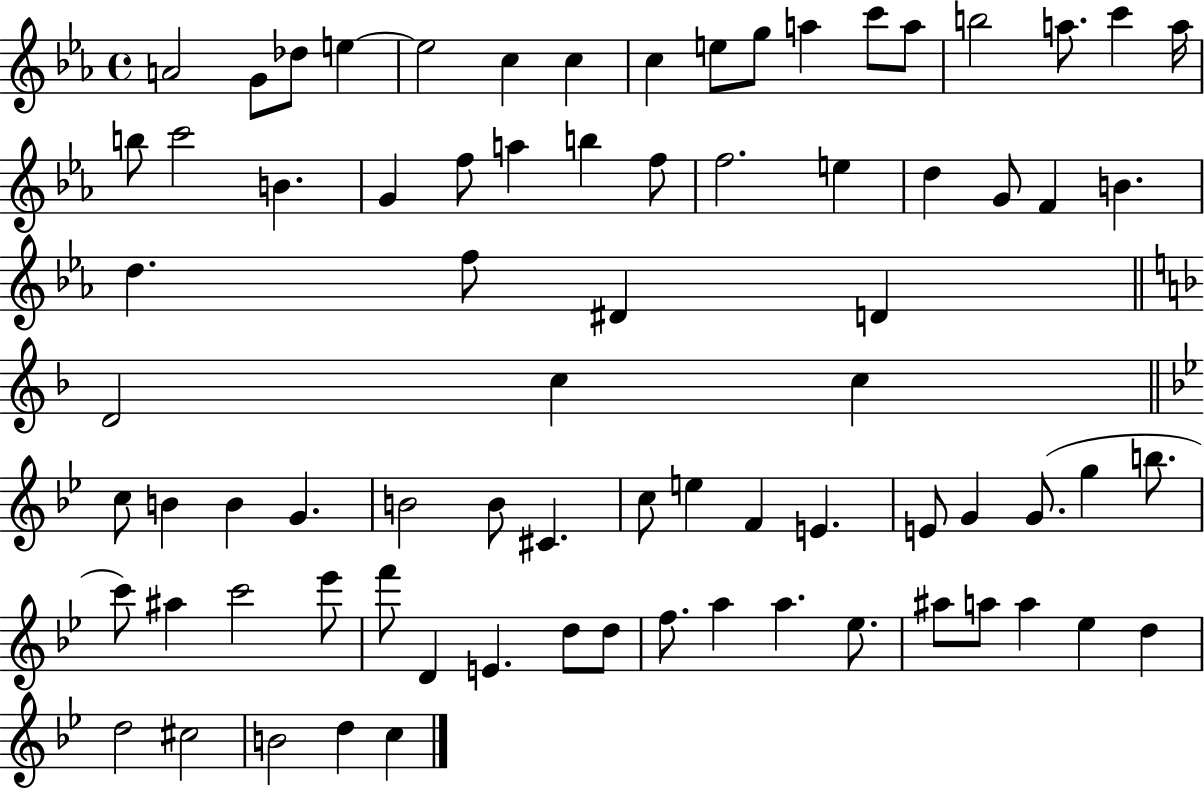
A4/h G4/e Db5/e E5/q E5/h C5/q C5/q C5/q E5/e G5/e A5/q C6/e A5/e B5/h A5/e. C6/q A5/s B5/e C6/h B4/q. G4/q F5/e A5/q B5/q F5/e F5/h. E5/q D5/q G4/e F4/q B4/q. D5/q. F5/e D#4/q D4/q D4/h C5/q C5/q C5/e B4/q B4/q G4/q. B4/h B4/e C#4/q. C5/e E5/q F4/q E4/q. E4/e G4/q G4/e. G5/q B5/e. C6/e A#5/q C6/h Eb6/e F6/e D4/q E4/q. D5/e D5/e F5/e. A5/q A5/q. Eb5/e. A#5/e A5/e A5/q Eb5/q D5/q D5/h C#5/h B4/h D5/q C5/q